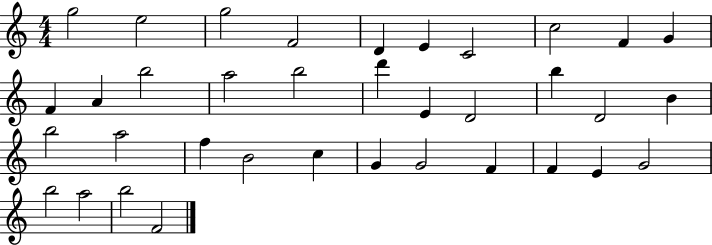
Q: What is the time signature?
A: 4/4